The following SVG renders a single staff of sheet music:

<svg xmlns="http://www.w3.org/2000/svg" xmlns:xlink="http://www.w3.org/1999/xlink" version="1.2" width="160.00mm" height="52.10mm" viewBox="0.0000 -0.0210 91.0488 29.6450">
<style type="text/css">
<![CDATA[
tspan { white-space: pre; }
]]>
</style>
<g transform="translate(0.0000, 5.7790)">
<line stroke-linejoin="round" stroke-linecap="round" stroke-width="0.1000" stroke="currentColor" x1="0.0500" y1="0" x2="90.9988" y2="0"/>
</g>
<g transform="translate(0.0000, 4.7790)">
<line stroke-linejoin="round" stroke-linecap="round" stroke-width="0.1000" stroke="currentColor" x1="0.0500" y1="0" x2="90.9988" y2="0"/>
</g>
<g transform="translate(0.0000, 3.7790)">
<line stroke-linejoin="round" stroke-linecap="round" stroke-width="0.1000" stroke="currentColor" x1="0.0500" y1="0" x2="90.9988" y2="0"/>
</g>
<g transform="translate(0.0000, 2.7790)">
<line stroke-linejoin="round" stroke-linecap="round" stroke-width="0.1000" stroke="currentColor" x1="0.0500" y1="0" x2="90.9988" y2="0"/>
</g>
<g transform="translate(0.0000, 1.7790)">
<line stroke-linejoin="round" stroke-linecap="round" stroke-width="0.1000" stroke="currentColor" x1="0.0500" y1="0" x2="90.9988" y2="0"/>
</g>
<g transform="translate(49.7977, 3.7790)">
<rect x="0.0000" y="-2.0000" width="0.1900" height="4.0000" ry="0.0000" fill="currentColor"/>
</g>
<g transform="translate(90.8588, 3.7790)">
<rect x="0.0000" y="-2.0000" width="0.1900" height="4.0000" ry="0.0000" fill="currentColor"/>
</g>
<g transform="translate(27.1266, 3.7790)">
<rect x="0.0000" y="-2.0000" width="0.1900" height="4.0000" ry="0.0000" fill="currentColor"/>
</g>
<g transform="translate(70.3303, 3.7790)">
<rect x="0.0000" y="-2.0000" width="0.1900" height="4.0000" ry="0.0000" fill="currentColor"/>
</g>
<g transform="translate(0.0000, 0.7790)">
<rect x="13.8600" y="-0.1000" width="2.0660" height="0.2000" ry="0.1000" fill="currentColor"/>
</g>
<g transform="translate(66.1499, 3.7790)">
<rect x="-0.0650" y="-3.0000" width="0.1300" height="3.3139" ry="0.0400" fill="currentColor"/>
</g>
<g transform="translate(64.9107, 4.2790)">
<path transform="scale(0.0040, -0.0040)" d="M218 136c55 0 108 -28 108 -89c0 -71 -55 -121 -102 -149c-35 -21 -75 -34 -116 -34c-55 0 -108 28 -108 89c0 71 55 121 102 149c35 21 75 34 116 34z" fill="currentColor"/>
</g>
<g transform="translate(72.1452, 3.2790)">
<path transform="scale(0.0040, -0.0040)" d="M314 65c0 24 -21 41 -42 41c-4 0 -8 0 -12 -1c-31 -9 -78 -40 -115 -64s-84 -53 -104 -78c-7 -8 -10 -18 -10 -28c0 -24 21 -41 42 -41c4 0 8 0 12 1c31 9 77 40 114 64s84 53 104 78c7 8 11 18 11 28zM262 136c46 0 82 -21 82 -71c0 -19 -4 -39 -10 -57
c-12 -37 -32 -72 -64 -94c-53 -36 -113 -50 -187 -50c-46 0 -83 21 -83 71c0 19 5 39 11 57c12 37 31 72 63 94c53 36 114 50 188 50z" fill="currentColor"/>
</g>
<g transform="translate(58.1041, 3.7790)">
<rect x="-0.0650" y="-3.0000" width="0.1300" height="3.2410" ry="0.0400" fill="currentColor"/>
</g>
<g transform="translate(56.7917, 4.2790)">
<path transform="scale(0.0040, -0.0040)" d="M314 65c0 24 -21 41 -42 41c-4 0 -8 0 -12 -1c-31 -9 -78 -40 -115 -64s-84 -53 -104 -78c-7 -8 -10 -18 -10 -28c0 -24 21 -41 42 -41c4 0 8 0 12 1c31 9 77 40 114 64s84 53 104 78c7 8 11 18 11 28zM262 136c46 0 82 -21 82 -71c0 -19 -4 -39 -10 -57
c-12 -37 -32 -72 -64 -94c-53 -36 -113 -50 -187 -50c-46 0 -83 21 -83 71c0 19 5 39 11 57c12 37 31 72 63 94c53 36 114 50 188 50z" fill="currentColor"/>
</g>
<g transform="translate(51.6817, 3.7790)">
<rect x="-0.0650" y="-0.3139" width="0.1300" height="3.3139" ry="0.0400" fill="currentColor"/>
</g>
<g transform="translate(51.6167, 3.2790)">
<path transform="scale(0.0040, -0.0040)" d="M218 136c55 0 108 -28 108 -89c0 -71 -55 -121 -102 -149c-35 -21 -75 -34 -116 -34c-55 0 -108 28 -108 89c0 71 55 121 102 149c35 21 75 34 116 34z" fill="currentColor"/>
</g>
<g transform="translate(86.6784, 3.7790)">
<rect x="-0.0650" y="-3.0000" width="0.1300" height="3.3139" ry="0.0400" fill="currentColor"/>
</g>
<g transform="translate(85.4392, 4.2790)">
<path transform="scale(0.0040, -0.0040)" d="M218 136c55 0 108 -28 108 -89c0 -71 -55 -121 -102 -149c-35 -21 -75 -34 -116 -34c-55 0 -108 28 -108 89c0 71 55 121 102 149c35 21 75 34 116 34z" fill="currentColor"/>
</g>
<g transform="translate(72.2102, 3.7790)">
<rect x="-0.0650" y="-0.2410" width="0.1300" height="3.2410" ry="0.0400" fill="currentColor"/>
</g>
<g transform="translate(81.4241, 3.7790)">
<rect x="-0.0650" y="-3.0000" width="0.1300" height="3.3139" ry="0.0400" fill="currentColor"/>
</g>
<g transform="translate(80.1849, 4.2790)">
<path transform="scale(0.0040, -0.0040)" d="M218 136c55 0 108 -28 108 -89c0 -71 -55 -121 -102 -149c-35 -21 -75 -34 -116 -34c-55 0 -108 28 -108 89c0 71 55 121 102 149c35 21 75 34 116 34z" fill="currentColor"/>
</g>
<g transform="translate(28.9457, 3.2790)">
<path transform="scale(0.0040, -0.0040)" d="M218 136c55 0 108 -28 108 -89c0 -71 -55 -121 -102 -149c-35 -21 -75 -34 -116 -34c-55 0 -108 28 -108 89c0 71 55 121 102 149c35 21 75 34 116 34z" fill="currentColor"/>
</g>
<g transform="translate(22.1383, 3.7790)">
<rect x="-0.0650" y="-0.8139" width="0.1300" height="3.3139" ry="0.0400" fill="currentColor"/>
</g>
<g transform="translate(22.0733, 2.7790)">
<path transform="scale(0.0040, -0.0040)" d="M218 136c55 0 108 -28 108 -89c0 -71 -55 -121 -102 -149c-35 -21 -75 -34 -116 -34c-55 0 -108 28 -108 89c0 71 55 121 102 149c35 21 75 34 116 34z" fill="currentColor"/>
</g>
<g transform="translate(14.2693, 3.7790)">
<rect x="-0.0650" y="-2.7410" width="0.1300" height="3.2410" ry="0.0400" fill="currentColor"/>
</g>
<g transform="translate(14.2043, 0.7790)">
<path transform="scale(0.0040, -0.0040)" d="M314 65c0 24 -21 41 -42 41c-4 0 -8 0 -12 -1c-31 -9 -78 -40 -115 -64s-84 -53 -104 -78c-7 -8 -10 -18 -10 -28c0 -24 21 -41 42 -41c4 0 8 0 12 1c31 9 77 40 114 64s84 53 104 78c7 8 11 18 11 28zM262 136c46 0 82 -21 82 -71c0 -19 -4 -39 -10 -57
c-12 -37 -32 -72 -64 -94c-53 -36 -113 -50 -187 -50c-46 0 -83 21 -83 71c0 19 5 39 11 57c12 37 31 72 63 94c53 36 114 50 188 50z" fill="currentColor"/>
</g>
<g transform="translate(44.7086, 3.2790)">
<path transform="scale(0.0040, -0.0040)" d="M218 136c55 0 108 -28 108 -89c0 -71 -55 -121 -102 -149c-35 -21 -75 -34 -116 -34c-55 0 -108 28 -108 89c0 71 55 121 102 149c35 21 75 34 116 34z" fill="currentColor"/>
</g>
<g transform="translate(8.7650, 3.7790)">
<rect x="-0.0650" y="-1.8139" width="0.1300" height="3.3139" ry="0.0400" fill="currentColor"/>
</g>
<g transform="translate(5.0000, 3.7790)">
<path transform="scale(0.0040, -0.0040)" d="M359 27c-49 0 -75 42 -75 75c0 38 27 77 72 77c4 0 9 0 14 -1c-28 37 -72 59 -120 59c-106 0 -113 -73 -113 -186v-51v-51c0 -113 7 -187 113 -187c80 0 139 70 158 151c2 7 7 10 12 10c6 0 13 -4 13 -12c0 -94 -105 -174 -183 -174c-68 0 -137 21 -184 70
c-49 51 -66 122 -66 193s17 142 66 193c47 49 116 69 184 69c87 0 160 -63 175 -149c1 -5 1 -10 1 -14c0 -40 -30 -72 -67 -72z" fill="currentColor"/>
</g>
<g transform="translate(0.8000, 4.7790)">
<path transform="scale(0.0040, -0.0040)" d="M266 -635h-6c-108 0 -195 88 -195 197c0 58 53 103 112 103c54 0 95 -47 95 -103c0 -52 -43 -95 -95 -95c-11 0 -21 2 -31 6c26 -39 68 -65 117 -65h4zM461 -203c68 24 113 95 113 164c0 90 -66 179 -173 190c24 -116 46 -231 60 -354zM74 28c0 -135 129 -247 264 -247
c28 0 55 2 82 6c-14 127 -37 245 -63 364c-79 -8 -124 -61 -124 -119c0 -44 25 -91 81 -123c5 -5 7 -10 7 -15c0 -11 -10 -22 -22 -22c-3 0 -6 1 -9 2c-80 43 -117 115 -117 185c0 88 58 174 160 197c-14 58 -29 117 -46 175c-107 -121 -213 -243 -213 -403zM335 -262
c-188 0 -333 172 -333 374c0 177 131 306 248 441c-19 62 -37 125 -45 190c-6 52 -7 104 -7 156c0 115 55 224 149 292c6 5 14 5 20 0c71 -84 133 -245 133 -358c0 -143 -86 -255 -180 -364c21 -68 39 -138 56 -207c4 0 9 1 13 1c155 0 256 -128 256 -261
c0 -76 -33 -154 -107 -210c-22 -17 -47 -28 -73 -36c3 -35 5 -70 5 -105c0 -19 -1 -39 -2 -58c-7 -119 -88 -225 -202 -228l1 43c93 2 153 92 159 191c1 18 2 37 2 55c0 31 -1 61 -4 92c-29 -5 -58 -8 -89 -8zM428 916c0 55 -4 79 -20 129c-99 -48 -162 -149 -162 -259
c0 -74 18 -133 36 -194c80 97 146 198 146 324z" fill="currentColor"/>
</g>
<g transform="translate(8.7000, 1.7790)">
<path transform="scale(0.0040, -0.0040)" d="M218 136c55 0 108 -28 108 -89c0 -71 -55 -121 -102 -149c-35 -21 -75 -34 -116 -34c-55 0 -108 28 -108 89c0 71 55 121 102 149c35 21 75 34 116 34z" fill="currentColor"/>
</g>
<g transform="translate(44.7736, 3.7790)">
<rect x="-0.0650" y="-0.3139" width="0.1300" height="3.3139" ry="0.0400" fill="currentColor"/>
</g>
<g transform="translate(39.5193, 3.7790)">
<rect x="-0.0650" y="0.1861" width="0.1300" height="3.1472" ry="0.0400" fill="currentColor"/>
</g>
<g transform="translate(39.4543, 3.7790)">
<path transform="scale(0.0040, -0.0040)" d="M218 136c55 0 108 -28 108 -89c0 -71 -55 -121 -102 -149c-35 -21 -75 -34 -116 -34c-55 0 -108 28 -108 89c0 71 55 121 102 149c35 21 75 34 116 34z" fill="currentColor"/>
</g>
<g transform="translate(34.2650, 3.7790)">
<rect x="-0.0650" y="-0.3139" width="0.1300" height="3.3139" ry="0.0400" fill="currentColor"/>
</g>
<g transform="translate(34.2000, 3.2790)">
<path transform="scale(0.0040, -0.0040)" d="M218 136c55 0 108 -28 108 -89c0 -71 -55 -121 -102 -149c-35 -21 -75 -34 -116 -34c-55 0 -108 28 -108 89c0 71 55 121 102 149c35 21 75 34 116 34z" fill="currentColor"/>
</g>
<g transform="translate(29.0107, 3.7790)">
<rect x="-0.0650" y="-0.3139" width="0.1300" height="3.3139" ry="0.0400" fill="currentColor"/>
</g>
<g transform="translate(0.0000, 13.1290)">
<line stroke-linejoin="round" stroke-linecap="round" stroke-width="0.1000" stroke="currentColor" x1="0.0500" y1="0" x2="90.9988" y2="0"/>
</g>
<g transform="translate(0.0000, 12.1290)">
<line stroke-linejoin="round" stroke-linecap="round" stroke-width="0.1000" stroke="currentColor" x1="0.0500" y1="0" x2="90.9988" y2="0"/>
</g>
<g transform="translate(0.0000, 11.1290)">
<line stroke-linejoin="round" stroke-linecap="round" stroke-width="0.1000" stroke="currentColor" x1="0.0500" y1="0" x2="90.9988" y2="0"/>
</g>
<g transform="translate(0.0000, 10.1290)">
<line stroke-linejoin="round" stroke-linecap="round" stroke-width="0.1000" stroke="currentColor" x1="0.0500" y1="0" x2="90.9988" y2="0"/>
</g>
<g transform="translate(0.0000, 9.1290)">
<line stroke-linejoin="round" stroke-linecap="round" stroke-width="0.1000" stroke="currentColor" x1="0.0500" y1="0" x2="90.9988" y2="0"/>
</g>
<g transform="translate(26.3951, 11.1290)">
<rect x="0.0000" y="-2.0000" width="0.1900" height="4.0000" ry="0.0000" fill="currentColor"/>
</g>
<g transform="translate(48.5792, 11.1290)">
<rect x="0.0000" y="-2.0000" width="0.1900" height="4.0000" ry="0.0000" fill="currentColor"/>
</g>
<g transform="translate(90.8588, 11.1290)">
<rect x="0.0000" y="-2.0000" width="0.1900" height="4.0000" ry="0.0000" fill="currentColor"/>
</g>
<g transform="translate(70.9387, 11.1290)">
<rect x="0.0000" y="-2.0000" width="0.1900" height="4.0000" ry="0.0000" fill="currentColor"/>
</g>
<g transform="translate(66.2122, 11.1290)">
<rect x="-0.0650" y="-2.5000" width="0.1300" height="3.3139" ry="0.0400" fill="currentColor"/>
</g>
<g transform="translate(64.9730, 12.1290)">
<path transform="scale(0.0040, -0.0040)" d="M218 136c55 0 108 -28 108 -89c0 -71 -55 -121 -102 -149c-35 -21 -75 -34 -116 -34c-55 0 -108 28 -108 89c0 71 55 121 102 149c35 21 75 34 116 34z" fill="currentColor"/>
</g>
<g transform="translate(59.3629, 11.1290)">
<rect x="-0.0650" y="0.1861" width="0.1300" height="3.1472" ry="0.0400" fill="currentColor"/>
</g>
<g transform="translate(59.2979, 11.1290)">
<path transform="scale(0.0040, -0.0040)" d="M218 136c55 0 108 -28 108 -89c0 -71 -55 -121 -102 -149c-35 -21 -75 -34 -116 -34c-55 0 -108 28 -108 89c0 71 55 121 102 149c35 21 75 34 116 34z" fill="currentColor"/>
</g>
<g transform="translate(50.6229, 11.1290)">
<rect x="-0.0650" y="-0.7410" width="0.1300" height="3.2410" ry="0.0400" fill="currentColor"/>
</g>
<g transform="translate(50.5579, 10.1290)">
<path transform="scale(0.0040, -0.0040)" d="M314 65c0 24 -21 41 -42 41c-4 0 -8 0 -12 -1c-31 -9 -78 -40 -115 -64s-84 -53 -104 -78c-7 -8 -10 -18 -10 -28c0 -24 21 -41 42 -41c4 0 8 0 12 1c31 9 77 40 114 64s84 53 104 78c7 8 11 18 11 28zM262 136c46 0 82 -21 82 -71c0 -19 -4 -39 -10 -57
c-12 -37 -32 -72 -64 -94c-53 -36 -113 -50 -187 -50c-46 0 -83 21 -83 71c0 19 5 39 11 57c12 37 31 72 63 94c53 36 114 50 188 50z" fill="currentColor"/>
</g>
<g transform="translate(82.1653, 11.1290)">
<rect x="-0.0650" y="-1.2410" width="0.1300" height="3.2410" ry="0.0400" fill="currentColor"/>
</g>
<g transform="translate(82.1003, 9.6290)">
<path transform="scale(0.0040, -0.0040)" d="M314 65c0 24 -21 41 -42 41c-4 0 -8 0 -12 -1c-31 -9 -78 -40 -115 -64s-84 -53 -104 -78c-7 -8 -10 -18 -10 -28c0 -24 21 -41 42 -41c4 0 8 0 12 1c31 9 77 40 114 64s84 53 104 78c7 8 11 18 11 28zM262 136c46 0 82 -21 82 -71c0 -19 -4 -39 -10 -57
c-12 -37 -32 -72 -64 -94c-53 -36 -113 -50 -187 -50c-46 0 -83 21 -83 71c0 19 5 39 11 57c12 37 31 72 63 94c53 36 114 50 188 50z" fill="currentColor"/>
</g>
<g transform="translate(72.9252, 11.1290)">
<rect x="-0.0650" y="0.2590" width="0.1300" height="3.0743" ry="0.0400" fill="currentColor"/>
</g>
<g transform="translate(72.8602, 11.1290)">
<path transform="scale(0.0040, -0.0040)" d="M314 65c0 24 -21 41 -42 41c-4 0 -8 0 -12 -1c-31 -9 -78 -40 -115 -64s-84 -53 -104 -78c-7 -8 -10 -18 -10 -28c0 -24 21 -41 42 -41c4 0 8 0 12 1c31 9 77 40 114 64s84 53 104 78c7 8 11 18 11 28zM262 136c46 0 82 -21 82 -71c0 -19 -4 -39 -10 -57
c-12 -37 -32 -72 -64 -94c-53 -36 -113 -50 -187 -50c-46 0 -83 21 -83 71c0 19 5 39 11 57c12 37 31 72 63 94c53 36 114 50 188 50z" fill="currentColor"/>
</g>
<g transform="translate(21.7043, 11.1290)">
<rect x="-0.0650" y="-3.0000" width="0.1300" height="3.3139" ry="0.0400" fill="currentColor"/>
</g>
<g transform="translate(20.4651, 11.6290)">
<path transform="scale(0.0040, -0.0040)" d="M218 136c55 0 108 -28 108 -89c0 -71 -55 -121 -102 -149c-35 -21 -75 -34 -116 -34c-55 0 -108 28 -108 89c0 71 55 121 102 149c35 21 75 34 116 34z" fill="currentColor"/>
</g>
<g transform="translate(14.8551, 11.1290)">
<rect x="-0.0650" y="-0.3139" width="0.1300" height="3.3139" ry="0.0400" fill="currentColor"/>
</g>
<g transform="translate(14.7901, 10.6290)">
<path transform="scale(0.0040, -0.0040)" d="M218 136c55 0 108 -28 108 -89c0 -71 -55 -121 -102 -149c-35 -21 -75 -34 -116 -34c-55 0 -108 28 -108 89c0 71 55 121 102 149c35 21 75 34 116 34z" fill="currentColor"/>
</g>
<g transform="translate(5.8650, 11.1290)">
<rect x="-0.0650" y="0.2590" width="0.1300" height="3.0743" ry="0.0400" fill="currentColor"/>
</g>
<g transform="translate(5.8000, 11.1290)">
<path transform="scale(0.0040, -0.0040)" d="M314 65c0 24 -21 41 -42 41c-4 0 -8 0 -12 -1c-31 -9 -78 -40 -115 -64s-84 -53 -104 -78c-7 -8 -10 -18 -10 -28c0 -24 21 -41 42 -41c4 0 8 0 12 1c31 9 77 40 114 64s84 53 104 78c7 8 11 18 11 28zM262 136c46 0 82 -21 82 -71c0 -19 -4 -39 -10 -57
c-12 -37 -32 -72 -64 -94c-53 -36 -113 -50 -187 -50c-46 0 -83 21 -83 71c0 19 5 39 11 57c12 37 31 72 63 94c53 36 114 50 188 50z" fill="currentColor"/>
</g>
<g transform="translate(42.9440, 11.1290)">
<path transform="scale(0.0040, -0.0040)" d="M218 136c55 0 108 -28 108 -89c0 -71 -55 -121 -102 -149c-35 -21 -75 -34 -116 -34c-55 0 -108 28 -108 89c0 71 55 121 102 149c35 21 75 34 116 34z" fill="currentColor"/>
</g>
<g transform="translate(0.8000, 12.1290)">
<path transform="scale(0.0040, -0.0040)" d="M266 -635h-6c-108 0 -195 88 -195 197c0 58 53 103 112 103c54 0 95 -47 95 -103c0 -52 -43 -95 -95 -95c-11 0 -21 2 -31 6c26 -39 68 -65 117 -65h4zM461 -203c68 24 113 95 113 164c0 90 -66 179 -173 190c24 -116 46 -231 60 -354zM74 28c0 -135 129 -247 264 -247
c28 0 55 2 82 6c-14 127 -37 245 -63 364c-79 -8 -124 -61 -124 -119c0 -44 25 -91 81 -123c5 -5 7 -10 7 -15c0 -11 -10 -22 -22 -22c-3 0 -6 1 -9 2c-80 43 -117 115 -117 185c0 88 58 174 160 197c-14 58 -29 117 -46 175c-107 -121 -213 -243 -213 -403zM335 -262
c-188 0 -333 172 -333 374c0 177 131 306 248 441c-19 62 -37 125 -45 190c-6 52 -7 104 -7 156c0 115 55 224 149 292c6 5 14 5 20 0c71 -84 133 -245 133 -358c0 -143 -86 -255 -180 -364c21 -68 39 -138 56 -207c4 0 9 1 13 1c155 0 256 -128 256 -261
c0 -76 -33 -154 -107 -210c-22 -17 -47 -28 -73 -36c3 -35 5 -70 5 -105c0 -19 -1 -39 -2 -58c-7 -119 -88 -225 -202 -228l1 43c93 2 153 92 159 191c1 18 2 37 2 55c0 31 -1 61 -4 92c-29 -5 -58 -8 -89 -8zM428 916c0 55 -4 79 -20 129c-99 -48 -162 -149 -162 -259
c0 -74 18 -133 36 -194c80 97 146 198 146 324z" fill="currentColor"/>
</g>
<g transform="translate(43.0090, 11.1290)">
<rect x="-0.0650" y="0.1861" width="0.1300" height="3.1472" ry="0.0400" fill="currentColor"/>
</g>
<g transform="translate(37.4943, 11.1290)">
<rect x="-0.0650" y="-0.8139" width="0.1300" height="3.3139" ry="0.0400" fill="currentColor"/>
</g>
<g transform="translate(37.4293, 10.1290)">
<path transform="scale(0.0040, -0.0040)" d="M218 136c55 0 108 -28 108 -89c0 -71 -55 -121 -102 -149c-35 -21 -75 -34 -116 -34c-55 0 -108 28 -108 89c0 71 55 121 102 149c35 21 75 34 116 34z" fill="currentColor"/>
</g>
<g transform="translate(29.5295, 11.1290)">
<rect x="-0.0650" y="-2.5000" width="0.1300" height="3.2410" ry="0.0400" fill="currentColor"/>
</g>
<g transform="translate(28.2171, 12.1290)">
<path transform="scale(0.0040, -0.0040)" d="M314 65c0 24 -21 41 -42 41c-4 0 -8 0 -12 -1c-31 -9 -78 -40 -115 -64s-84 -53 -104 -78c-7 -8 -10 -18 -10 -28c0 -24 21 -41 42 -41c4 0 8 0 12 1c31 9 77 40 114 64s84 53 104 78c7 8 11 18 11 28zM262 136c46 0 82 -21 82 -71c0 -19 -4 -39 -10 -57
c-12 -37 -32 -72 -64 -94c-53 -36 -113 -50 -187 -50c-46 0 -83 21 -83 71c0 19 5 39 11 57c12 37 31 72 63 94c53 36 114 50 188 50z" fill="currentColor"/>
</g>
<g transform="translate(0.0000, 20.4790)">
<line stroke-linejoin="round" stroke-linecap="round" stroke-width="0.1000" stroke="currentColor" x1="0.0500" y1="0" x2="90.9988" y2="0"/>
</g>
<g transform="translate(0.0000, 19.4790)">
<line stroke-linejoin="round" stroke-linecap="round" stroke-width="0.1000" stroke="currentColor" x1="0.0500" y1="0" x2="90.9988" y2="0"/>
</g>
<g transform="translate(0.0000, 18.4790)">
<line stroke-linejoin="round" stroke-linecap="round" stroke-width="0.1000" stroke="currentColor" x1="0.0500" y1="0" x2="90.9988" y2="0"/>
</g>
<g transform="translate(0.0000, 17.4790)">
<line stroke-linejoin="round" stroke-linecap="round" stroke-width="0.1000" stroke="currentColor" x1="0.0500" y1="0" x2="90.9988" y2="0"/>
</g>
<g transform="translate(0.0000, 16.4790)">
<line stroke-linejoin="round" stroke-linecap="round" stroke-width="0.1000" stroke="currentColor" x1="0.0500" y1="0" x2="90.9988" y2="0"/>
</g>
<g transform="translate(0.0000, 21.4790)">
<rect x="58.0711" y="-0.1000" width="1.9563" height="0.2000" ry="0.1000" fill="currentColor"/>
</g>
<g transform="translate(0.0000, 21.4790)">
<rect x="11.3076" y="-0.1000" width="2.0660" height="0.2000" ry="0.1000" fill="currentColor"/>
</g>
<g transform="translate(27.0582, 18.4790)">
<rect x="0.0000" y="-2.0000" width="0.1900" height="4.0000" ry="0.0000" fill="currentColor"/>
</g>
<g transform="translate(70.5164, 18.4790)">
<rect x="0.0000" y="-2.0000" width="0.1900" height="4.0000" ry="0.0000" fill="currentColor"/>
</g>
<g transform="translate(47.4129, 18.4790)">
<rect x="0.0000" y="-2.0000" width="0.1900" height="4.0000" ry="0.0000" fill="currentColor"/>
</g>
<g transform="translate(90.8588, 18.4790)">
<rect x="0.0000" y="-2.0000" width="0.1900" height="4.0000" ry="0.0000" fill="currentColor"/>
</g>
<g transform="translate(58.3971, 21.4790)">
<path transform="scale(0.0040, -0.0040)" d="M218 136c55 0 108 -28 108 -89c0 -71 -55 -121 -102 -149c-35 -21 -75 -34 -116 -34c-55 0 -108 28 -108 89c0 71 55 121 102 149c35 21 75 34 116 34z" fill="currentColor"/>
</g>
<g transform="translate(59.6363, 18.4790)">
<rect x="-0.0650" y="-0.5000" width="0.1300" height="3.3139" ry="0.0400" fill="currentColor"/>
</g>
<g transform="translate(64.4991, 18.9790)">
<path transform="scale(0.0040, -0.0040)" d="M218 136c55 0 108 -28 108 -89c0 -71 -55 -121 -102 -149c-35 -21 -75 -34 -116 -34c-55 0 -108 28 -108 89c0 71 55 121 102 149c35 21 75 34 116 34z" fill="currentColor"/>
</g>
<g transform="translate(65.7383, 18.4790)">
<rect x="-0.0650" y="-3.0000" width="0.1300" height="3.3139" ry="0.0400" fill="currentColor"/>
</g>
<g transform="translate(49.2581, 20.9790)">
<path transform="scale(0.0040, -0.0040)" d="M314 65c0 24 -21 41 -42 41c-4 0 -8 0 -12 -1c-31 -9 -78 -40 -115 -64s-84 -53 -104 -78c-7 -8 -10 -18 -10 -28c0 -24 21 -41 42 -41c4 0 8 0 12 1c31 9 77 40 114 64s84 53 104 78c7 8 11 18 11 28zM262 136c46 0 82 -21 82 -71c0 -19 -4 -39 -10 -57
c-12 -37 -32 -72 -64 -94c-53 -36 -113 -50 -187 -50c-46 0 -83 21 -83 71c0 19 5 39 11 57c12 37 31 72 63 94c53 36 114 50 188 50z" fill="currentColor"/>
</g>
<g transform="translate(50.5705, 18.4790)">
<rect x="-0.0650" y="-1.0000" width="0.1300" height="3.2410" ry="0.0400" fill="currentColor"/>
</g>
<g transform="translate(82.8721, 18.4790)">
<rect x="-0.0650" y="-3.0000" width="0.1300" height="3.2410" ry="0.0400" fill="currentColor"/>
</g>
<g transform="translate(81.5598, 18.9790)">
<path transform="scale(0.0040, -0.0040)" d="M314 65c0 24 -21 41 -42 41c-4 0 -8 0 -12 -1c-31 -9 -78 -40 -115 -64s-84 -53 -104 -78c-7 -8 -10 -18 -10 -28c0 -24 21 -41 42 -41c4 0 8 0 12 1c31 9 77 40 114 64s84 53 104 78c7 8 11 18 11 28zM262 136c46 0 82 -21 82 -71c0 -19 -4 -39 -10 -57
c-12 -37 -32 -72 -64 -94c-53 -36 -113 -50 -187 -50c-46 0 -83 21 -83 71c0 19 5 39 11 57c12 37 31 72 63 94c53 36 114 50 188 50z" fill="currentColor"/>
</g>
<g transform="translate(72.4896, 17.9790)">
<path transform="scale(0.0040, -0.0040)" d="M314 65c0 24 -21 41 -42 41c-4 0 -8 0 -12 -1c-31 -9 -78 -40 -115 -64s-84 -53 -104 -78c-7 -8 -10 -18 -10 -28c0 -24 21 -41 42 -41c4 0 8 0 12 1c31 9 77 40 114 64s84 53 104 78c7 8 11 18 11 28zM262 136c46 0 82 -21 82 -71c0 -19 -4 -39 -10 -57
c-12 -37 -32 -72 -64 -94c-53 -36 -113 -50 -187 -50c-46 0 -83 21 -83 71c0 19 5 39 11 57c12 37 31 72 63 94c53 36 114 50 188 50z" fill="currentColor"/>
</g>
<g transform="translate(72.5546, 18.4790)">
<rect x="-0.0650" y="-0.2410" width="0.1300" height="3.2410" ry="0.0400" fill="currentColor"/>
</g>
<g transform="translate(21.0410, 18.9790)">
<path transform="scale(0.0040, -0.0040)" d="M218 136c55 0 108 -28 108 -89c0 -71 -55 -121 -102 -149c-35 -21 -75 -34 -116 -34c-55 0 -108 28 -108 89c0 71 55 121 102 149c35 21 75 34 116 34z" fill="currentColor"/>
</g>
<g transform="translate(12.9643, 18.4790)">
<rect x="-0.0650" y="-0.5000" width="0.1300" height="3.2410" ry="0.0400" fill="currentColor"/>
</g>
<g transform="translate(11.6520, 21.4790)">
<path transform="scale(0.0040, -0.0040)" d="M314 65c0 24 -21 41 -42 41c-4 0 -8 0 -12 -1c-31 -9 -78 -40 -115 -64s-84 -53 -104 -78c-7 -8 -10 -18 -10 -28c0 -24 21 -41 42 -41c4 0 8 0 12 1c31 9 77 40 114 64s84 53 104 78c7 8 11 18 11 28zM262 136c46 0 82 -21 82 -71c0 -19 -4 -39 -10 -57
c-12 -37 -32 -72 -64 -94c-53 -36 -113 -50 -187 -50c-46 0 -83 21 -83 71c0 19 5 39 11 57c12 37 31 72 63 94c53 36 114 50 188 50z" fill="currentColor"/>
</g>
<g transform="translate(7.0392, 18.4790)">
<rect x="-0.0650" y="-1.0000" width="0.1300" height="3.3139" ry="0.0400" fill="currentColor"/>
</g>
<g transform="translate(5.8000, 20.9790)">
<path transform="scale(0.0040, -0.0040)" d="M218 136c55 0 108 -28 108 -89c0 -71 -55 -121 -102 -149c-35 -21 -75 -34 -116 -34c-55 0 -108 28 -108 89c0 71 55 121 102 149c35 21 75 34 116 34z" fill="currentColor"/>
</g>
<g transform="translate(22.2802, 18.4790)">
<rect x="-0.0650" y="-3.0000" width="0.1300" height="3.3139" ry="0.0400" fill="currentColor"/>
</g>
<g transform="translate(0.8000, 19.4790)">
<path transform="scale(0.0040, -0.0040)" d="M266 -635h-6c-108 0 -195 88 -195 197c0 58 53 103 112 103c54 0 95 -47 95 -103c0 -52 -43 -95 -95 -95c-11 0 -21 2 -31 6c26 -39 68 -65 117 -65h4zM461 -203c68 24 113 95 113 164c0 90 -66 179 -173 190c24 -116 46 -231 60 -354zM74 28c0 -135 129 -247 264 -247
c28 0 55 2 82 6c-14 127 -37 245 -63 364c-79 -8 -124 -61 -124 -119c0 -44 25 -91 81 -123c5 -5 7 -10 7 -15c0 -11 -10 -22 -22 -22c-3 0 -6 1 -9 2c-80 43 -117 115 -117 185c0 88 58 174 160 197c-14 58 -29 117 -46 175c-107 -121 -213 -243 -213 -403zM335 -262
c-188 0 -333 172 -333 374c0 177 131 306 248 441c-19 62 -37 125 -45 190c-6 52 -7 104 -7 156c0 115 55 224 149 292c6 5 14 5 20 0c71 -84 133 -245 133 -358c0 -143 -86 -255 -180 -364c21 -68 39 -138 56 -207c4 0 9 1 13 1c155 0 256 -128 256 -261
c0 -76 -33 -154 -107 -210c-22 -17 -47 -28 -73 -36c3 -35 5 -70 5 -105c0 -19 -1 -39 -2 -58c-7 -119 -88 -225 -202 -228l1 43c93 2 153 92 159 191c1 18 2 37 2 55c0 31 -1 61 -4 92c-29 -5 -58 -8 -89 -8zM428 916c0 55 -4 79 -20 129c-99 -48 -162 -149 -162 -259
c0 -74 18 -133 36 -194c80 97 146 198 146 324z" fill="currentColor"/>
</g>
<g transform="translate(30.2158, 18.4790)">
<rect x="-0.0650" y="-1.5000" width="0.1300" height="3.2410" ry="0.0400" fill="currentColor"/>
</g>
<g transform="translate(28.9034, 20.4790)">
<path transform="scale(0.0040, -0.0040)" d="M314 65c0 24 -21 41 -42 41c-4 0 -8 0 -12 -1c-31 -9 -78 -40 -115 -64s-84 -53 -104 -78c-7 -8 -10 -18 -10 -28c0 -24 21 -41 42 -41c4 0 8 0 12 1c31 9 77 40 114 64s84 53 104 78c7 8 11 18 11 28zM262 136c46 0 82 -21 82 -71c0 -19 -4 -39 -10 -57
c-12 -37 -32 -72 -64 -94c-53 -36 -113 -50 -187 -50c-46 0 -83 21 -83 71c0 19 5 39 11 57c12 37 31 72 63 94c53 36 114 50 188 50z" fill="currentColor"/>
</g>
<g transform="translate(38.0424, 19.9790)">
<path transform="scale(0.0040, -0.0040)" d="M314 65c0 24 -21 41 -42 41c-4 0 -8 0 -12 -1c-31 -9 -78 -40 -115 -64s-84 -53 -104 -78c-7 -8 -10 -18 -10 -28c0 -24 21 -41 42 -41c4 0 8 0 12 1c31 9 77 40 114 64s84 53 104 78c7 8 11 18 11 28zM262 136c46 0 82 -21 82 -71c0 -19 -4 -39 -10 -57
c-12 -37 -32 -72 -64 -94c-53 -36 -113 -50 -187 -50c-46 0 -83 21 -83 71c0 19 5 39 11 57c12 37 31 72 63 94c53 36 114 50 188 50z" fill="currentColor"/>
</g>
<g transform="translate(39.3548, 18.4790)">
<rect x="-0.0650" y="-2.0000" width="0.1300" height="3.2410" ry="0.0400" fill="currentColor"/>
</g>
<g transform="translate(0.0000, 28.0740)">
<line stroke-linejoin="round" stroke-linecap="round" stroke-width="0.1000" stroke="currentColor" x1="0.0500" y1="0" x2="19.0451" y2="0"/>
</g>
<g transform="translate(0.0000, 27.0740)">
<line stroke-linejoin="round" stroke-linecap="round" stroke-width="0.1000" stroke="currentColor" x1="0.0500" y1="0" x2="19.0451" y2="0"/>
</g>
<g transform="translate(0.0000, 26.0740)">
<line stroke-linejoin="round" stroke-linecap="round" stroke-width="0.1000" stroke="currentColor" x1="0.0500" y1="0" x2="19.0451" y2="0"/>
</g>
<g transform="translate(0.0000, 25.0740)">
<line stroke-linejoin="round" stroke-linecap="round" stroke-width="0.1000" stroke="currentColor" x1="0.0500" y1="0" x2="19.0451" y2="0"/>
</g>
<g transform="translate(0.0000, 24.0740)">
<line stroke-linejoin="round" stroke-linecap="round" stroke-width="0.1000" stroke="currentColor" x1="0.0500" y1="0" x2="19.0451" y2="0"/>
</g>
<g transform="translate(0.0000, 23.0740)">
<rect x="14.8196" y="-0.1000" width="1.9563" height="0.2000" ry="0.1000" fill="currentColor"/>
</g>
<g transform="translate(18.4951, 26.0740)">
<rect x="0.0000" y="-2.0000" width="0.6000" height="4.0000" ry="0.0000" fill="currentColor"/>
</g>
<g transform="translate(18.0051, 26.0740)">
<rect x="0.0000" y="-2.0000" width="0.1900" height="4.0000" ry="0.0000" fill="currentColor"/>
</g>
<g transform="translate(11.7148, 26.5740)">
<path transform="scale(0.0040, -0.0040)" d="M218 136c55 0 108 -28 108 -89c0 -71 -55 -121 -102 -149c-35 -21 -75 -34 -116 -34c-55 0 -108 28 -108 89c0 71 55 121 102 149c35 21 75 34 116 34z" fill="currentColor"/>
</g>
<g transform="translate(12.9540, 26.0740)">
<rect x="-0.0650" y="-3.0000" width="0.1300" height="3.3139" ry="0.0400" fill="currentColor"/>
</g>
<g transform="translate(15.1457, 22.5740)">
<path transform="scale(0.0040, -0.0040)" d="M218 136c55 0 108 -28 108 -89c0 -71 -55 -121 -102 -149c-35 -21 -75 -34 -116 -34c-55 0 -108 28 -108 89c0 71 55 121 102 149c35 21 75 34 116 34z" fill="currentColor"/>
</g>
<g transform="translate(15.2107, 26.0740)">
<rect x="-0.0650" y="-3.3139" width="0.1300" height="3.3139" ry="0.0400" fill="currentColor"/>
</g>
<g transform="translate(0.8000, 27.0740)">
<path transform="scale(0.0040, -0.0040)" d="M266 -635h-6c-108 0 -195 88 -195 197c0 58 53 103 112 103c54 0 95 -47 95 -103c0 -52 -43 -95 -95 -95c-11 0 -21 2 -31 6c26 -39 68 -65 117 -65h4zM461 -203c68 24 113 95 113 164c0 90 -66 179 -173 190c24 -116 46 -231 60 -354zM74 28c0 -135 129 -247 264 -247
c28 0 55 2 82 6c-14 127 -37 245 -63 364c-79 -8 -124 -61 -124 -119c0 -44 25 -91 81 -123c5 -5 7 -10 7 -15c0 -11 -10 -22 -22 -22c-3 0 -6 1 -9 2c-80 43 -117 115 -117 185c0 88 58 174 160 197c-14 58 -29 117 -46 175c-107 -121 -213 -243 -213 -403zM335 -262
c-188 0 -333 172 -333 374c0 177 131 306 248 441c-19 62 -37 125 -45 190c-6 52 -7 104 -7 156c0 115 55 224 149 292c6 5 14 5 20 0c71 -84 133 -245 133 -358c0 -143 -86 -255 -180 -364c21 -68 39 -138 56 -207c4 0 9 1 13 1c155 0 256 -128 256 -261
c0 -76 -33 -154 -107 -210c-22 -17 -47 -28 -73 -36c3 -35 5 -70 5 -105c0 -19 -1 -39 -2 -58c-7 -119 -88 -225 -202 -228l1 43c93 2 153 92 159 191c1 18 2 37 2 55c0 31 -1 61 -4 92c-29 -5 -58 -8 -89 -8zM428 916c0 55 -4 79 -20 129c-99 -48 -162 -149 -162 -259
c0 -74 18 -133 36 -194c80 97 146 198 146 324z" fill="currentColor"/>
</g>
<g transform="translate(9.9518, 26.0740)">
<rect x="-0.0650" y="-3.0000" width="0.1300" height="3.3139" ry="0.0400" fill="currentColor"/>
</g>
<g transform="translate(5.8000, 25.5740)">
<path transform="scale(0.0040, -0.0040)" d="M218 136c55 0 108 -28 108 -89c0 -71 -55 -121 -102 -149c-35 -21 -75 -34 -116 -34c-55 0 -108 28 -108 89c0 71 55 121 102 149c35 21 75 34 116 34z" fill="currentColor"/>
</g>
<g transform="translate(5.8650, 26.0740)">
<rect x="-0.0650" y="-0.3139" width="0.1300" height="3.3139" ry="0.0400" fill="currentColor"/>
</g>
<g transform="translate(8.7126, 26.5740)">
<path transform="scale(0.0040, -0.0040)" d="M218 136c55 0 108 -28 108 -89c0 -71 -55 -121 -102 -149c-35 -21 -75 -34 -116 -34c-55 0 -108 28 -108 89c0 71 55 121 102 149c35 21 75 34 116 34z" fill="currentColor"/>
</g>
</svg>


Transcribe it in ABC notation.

X:1
T:
M:C
L:1/8
K:C
f2 a4 d2 | c2 c2 B2 c2 | c2 A4 A2 | c4 A2 A2 |
B4 c2 A2 | G4 d2 B2 | d4 B2 G2 | B4 e4 |
D2 C4 A2 | E4 F4 | D4 C2 A2 | c4 A4 |
c2 A2 A2 b2 |]